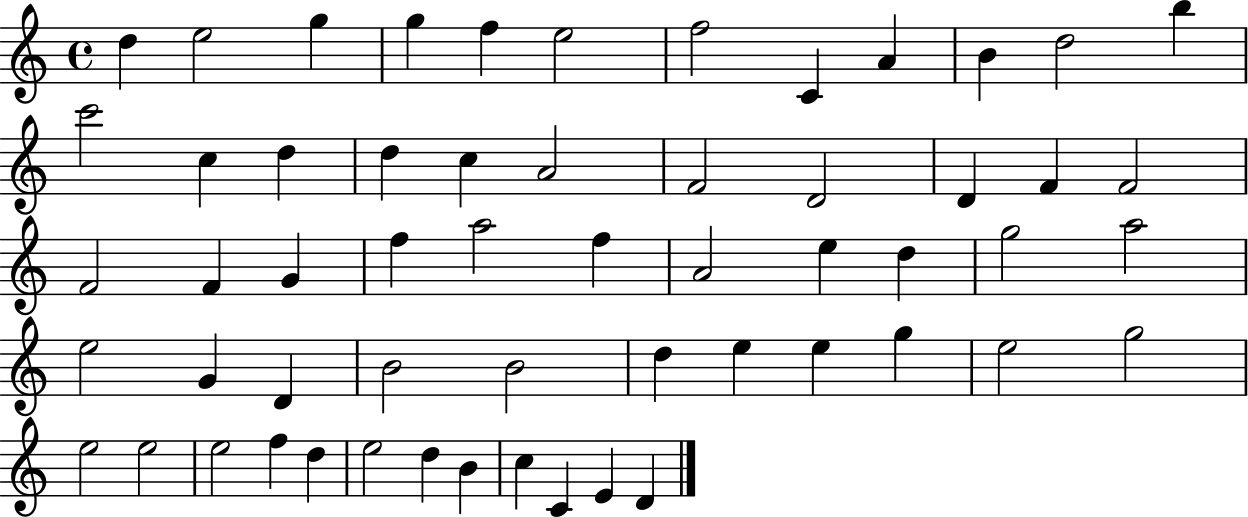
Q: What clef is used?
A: treble